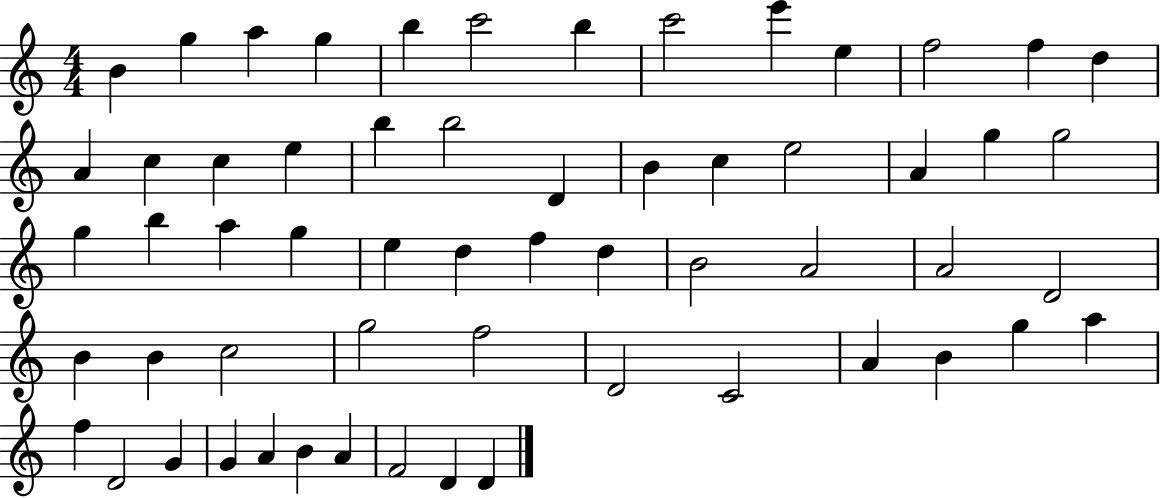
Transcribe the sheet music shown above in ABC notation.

X:1
T:
M:4/4
L:1/8
K:C
B2 g2 a2 g2 | b2 c'4 b2 | c'4 e'2 e2 | f4 f2 d2 |
A2 c2 c2 e2 | b2 b4 D2 | B2 c2 e4 | A2 g2 g4 |
g2 b2 a2 g2 | e2 d2 f2 d2 | B4 A4 | A4 D4 |
B2 B2 c4 | g4 f4 | D4 C4 | A2 B2 g2 a2 |
f2 D4 G2 | G2 A2 B2 A2 | F4 D2 D2 |]